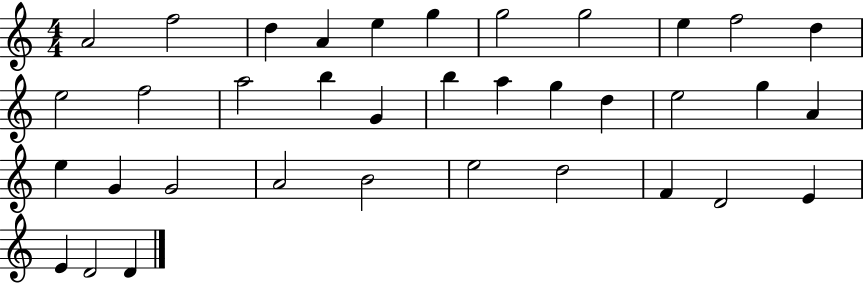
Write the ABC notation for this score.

X:1
T:
M:4/4
L:1/8
K:C
A4 f4 | d2 A2 e2 g2 | g4 g4 | e2 f4 d2 |
e4 f4 | a4 b2 G2 | b2 a2 g2 d2 | e4 g2 A2 |
e2 G2 G4 | A4 B4 | e4 d4 | F2 D4 E2 |
E2 D4 D2 |]